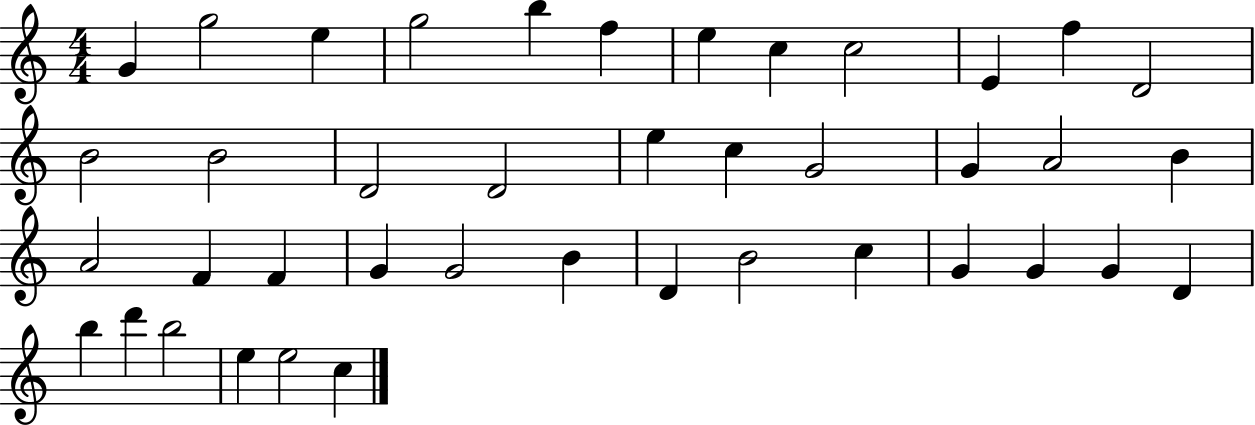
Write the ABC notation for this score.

X:1
T:
M:4/4
L:1/8
K:C
G2 g4 e2 | g4 b2 f2 | e2 c2 c4 | E2 f2 D4 |
B4 B4 | D4 D4 | e2 c2 G4 | G2 A4 B2 |
A4 F2 F2 | G2 G4 B2 | D2 B4 c2 | G2 G2 G2 D2 |
b2 d'2 b4 | e2 e4 c2 |]